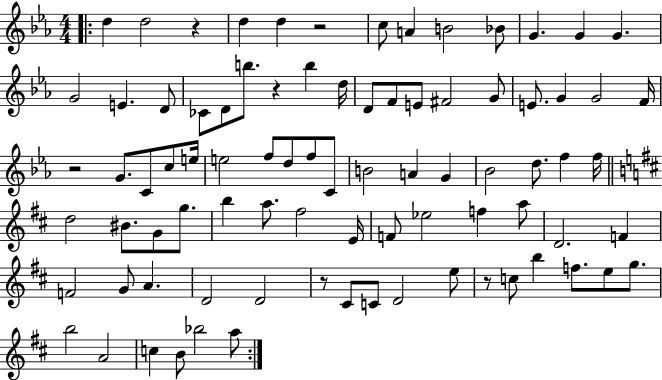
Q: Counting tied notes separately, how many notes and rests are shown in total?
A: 84